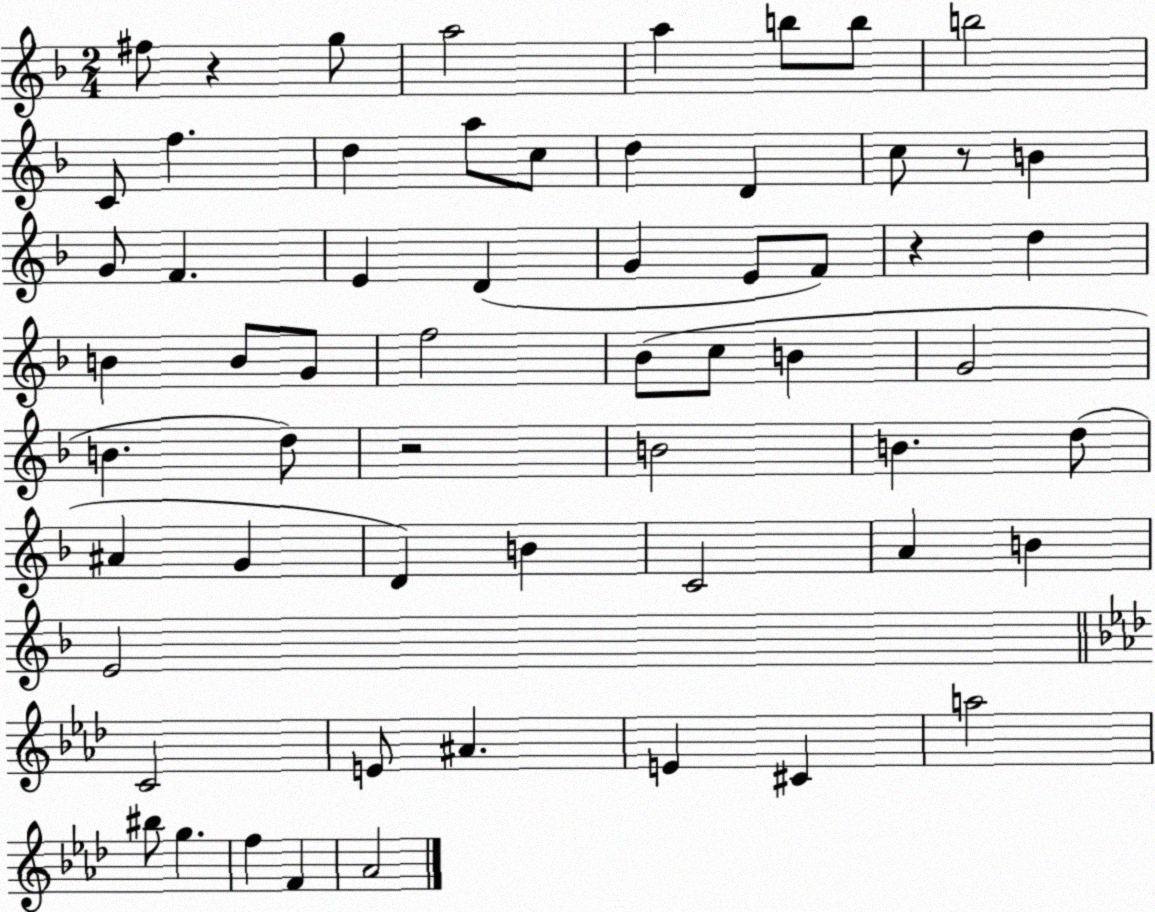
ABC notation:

X:1
T:
M:2/4
L:1/8
K:F
^f z2 g | a4 | a2 =b =b | =b4 |
C f3 | d2 a c | d2 D2 | c z =B2 |
G F3 | E2 (D2 | G2 E F) | z2 d2 |
=B2 =B G | f4 | (B c =B2 | G4 |
=B3 d) | z4 | =B4 | =B3 (d |
^A2 G2 | D2) =B2 | C4 | A2 =B2 |
E4 ||
K:Ab
C4 | =E ^A3 | =E2 ^C2 | =a4 |
^b g3 | f2 F2 | A4 |]